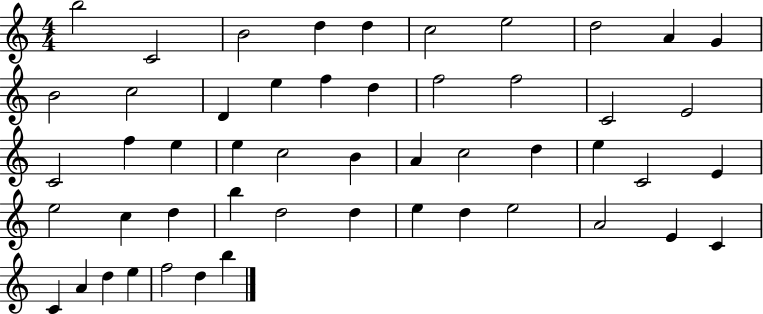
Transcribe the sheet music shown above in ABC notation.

X:1
T:
M:4/4
L:1/8
K:C
b4 C4 | B4 d2 d2 | c4 e4 | d4 A2 G2 |
B4 c4 | D2 e2 f2 d2 | f4 f4 | C4 E4 |
C4 f2 e2 | e2 c4 B2 | A2 c4 d2 | e2 C4 E2 |
e4 c2 d2 | b2 d4 d2 | e2 d2 e4 | A4 E2 C2 |
C2 A2 d2 e2 | f4 d2 b2 |]